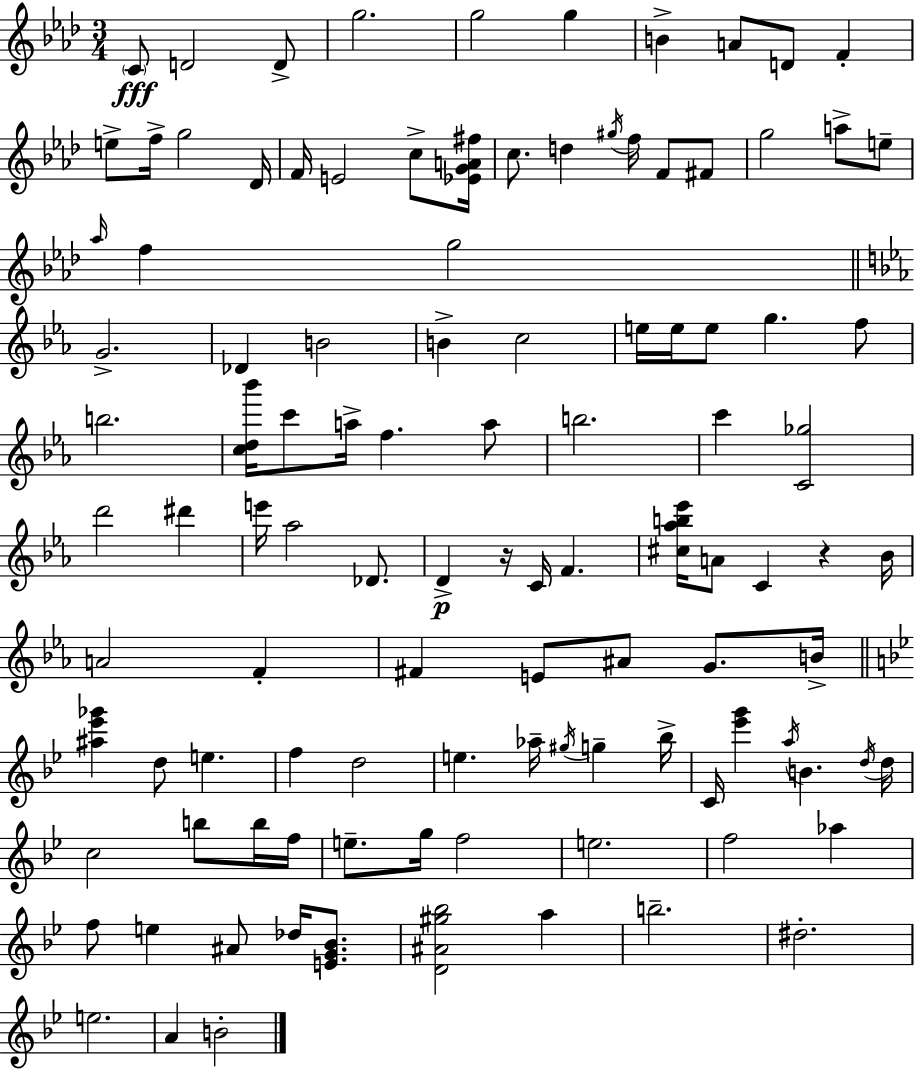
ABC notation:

X:1
T:
M:3/4
L:1/8
K:Fm
!fff!C =D4 !accent!=D | g6 | g4 g2 | !accent!=B2 =A =D .F2 |
!accent!=e !accent!f/2 g4 D/2 | F/2 =E4 !accent!c [_EG=A^f]/2 | c3/2 =d2 {/^g/2} f/2 F ^F | g4 !accent!=a !tenuto!=e |
{a/2} f2 g4 ||
K:Cm
!accent!G6 | _D2 =B4 | !accent!=B2 c4 | =e/2 =e/2 =e g3 f |
=b6 | [cdb']/2 c' !accent!=a/2 f3 =a | =b6 | c'2 [C_g]4 |
d'4 ^d'2 | =e'/2 a4 _D3/2 | !p!!accent!D2 z/2 C/2 F3 | [^ca=be']/2 =A =C2 z2 _B/2 |
=A4 .F2 | ^F2 =E ^A G3/2 !accent!=B/2 ||
K:Gm
[^ae'_g']2 d =e3 | f2 d4 | =e3 !tenuto!_a/2 {/^g/2} !tenuto!=g2 !accent!b/2 | C/2 [e'g']2 {/a/2} =B3 {/d/2} d/2 |
c4 =b =b/2 f/2 | !tenuto!=e3/2 g/2 f4 | =e6 | f4 _a2 |
f =e2 ^A _d/2 [=EGB]3/2 | [D^A^gb]4 =a2 | !tenuto!=b6 | .^d6 |
=e6 | A2 .=B4 |]